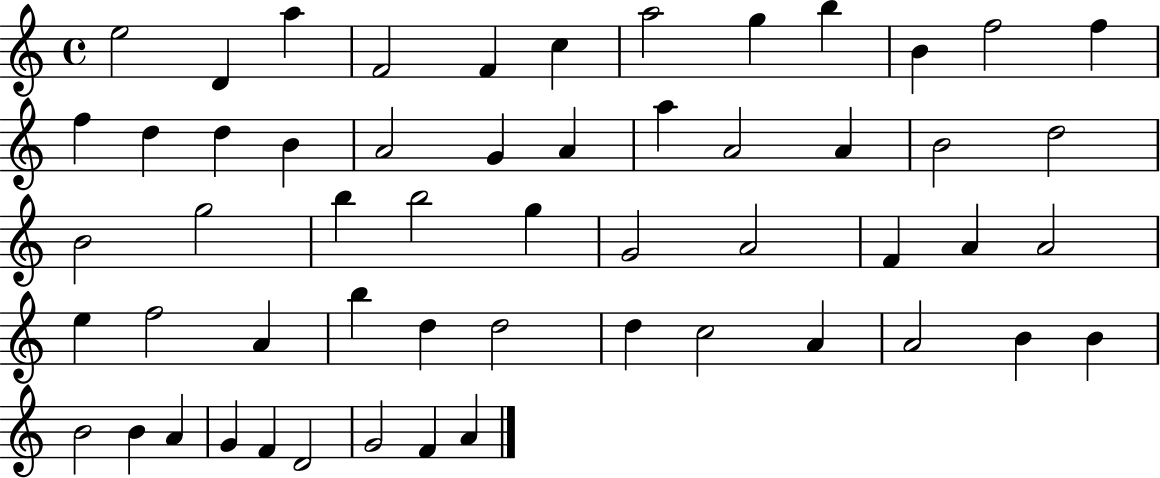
{
  \clef treble
  \time 4/4
  \defaultTimeSignature
  \key c \major
  e''2 d'4 a''4 | f'2 f'4 c''4 | a''2 g''4 b''4 | b'4 f''2 f''4 | \break f''4 d''4 d''4 b'4 | a'2 g'4 a'4 | a''4 a'2 a'4 | b'2 d''2 | \break b'2 g''2 | b''4 b''2 g''4 | g'2 a'2 | f'4 a'4 a'2 | \break e''4 f''2 a'4 | b''4 d''4 d''2 | d''4 c''2 a'4 | a'2 b'4 b'4 | \break b'2 b'4 a'4 | g'4 f'4 d'2 | g'2 f'4 a'4 | \bar "|."
}